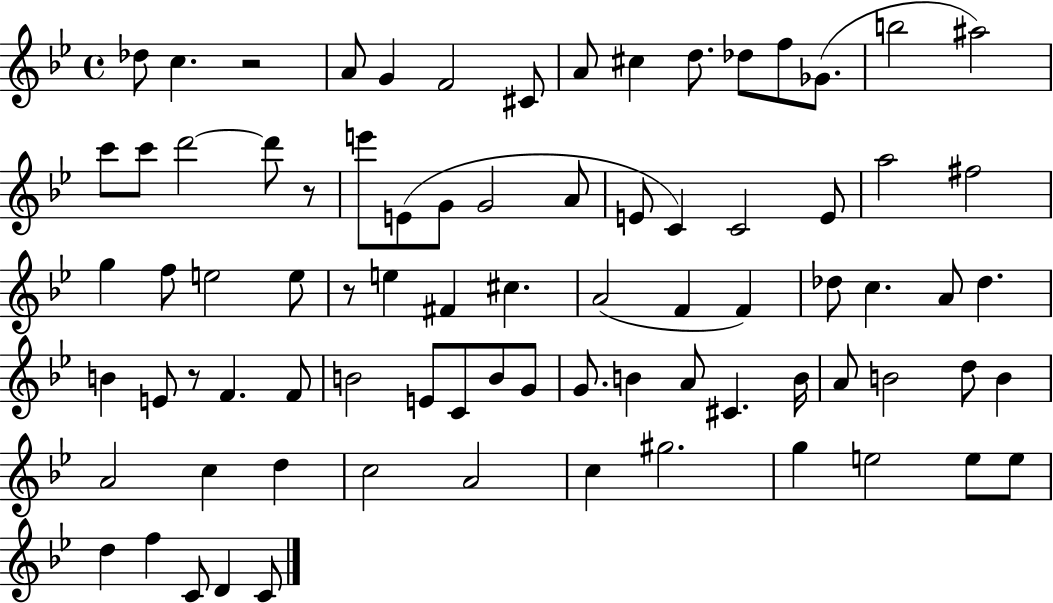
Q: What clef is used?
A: treble